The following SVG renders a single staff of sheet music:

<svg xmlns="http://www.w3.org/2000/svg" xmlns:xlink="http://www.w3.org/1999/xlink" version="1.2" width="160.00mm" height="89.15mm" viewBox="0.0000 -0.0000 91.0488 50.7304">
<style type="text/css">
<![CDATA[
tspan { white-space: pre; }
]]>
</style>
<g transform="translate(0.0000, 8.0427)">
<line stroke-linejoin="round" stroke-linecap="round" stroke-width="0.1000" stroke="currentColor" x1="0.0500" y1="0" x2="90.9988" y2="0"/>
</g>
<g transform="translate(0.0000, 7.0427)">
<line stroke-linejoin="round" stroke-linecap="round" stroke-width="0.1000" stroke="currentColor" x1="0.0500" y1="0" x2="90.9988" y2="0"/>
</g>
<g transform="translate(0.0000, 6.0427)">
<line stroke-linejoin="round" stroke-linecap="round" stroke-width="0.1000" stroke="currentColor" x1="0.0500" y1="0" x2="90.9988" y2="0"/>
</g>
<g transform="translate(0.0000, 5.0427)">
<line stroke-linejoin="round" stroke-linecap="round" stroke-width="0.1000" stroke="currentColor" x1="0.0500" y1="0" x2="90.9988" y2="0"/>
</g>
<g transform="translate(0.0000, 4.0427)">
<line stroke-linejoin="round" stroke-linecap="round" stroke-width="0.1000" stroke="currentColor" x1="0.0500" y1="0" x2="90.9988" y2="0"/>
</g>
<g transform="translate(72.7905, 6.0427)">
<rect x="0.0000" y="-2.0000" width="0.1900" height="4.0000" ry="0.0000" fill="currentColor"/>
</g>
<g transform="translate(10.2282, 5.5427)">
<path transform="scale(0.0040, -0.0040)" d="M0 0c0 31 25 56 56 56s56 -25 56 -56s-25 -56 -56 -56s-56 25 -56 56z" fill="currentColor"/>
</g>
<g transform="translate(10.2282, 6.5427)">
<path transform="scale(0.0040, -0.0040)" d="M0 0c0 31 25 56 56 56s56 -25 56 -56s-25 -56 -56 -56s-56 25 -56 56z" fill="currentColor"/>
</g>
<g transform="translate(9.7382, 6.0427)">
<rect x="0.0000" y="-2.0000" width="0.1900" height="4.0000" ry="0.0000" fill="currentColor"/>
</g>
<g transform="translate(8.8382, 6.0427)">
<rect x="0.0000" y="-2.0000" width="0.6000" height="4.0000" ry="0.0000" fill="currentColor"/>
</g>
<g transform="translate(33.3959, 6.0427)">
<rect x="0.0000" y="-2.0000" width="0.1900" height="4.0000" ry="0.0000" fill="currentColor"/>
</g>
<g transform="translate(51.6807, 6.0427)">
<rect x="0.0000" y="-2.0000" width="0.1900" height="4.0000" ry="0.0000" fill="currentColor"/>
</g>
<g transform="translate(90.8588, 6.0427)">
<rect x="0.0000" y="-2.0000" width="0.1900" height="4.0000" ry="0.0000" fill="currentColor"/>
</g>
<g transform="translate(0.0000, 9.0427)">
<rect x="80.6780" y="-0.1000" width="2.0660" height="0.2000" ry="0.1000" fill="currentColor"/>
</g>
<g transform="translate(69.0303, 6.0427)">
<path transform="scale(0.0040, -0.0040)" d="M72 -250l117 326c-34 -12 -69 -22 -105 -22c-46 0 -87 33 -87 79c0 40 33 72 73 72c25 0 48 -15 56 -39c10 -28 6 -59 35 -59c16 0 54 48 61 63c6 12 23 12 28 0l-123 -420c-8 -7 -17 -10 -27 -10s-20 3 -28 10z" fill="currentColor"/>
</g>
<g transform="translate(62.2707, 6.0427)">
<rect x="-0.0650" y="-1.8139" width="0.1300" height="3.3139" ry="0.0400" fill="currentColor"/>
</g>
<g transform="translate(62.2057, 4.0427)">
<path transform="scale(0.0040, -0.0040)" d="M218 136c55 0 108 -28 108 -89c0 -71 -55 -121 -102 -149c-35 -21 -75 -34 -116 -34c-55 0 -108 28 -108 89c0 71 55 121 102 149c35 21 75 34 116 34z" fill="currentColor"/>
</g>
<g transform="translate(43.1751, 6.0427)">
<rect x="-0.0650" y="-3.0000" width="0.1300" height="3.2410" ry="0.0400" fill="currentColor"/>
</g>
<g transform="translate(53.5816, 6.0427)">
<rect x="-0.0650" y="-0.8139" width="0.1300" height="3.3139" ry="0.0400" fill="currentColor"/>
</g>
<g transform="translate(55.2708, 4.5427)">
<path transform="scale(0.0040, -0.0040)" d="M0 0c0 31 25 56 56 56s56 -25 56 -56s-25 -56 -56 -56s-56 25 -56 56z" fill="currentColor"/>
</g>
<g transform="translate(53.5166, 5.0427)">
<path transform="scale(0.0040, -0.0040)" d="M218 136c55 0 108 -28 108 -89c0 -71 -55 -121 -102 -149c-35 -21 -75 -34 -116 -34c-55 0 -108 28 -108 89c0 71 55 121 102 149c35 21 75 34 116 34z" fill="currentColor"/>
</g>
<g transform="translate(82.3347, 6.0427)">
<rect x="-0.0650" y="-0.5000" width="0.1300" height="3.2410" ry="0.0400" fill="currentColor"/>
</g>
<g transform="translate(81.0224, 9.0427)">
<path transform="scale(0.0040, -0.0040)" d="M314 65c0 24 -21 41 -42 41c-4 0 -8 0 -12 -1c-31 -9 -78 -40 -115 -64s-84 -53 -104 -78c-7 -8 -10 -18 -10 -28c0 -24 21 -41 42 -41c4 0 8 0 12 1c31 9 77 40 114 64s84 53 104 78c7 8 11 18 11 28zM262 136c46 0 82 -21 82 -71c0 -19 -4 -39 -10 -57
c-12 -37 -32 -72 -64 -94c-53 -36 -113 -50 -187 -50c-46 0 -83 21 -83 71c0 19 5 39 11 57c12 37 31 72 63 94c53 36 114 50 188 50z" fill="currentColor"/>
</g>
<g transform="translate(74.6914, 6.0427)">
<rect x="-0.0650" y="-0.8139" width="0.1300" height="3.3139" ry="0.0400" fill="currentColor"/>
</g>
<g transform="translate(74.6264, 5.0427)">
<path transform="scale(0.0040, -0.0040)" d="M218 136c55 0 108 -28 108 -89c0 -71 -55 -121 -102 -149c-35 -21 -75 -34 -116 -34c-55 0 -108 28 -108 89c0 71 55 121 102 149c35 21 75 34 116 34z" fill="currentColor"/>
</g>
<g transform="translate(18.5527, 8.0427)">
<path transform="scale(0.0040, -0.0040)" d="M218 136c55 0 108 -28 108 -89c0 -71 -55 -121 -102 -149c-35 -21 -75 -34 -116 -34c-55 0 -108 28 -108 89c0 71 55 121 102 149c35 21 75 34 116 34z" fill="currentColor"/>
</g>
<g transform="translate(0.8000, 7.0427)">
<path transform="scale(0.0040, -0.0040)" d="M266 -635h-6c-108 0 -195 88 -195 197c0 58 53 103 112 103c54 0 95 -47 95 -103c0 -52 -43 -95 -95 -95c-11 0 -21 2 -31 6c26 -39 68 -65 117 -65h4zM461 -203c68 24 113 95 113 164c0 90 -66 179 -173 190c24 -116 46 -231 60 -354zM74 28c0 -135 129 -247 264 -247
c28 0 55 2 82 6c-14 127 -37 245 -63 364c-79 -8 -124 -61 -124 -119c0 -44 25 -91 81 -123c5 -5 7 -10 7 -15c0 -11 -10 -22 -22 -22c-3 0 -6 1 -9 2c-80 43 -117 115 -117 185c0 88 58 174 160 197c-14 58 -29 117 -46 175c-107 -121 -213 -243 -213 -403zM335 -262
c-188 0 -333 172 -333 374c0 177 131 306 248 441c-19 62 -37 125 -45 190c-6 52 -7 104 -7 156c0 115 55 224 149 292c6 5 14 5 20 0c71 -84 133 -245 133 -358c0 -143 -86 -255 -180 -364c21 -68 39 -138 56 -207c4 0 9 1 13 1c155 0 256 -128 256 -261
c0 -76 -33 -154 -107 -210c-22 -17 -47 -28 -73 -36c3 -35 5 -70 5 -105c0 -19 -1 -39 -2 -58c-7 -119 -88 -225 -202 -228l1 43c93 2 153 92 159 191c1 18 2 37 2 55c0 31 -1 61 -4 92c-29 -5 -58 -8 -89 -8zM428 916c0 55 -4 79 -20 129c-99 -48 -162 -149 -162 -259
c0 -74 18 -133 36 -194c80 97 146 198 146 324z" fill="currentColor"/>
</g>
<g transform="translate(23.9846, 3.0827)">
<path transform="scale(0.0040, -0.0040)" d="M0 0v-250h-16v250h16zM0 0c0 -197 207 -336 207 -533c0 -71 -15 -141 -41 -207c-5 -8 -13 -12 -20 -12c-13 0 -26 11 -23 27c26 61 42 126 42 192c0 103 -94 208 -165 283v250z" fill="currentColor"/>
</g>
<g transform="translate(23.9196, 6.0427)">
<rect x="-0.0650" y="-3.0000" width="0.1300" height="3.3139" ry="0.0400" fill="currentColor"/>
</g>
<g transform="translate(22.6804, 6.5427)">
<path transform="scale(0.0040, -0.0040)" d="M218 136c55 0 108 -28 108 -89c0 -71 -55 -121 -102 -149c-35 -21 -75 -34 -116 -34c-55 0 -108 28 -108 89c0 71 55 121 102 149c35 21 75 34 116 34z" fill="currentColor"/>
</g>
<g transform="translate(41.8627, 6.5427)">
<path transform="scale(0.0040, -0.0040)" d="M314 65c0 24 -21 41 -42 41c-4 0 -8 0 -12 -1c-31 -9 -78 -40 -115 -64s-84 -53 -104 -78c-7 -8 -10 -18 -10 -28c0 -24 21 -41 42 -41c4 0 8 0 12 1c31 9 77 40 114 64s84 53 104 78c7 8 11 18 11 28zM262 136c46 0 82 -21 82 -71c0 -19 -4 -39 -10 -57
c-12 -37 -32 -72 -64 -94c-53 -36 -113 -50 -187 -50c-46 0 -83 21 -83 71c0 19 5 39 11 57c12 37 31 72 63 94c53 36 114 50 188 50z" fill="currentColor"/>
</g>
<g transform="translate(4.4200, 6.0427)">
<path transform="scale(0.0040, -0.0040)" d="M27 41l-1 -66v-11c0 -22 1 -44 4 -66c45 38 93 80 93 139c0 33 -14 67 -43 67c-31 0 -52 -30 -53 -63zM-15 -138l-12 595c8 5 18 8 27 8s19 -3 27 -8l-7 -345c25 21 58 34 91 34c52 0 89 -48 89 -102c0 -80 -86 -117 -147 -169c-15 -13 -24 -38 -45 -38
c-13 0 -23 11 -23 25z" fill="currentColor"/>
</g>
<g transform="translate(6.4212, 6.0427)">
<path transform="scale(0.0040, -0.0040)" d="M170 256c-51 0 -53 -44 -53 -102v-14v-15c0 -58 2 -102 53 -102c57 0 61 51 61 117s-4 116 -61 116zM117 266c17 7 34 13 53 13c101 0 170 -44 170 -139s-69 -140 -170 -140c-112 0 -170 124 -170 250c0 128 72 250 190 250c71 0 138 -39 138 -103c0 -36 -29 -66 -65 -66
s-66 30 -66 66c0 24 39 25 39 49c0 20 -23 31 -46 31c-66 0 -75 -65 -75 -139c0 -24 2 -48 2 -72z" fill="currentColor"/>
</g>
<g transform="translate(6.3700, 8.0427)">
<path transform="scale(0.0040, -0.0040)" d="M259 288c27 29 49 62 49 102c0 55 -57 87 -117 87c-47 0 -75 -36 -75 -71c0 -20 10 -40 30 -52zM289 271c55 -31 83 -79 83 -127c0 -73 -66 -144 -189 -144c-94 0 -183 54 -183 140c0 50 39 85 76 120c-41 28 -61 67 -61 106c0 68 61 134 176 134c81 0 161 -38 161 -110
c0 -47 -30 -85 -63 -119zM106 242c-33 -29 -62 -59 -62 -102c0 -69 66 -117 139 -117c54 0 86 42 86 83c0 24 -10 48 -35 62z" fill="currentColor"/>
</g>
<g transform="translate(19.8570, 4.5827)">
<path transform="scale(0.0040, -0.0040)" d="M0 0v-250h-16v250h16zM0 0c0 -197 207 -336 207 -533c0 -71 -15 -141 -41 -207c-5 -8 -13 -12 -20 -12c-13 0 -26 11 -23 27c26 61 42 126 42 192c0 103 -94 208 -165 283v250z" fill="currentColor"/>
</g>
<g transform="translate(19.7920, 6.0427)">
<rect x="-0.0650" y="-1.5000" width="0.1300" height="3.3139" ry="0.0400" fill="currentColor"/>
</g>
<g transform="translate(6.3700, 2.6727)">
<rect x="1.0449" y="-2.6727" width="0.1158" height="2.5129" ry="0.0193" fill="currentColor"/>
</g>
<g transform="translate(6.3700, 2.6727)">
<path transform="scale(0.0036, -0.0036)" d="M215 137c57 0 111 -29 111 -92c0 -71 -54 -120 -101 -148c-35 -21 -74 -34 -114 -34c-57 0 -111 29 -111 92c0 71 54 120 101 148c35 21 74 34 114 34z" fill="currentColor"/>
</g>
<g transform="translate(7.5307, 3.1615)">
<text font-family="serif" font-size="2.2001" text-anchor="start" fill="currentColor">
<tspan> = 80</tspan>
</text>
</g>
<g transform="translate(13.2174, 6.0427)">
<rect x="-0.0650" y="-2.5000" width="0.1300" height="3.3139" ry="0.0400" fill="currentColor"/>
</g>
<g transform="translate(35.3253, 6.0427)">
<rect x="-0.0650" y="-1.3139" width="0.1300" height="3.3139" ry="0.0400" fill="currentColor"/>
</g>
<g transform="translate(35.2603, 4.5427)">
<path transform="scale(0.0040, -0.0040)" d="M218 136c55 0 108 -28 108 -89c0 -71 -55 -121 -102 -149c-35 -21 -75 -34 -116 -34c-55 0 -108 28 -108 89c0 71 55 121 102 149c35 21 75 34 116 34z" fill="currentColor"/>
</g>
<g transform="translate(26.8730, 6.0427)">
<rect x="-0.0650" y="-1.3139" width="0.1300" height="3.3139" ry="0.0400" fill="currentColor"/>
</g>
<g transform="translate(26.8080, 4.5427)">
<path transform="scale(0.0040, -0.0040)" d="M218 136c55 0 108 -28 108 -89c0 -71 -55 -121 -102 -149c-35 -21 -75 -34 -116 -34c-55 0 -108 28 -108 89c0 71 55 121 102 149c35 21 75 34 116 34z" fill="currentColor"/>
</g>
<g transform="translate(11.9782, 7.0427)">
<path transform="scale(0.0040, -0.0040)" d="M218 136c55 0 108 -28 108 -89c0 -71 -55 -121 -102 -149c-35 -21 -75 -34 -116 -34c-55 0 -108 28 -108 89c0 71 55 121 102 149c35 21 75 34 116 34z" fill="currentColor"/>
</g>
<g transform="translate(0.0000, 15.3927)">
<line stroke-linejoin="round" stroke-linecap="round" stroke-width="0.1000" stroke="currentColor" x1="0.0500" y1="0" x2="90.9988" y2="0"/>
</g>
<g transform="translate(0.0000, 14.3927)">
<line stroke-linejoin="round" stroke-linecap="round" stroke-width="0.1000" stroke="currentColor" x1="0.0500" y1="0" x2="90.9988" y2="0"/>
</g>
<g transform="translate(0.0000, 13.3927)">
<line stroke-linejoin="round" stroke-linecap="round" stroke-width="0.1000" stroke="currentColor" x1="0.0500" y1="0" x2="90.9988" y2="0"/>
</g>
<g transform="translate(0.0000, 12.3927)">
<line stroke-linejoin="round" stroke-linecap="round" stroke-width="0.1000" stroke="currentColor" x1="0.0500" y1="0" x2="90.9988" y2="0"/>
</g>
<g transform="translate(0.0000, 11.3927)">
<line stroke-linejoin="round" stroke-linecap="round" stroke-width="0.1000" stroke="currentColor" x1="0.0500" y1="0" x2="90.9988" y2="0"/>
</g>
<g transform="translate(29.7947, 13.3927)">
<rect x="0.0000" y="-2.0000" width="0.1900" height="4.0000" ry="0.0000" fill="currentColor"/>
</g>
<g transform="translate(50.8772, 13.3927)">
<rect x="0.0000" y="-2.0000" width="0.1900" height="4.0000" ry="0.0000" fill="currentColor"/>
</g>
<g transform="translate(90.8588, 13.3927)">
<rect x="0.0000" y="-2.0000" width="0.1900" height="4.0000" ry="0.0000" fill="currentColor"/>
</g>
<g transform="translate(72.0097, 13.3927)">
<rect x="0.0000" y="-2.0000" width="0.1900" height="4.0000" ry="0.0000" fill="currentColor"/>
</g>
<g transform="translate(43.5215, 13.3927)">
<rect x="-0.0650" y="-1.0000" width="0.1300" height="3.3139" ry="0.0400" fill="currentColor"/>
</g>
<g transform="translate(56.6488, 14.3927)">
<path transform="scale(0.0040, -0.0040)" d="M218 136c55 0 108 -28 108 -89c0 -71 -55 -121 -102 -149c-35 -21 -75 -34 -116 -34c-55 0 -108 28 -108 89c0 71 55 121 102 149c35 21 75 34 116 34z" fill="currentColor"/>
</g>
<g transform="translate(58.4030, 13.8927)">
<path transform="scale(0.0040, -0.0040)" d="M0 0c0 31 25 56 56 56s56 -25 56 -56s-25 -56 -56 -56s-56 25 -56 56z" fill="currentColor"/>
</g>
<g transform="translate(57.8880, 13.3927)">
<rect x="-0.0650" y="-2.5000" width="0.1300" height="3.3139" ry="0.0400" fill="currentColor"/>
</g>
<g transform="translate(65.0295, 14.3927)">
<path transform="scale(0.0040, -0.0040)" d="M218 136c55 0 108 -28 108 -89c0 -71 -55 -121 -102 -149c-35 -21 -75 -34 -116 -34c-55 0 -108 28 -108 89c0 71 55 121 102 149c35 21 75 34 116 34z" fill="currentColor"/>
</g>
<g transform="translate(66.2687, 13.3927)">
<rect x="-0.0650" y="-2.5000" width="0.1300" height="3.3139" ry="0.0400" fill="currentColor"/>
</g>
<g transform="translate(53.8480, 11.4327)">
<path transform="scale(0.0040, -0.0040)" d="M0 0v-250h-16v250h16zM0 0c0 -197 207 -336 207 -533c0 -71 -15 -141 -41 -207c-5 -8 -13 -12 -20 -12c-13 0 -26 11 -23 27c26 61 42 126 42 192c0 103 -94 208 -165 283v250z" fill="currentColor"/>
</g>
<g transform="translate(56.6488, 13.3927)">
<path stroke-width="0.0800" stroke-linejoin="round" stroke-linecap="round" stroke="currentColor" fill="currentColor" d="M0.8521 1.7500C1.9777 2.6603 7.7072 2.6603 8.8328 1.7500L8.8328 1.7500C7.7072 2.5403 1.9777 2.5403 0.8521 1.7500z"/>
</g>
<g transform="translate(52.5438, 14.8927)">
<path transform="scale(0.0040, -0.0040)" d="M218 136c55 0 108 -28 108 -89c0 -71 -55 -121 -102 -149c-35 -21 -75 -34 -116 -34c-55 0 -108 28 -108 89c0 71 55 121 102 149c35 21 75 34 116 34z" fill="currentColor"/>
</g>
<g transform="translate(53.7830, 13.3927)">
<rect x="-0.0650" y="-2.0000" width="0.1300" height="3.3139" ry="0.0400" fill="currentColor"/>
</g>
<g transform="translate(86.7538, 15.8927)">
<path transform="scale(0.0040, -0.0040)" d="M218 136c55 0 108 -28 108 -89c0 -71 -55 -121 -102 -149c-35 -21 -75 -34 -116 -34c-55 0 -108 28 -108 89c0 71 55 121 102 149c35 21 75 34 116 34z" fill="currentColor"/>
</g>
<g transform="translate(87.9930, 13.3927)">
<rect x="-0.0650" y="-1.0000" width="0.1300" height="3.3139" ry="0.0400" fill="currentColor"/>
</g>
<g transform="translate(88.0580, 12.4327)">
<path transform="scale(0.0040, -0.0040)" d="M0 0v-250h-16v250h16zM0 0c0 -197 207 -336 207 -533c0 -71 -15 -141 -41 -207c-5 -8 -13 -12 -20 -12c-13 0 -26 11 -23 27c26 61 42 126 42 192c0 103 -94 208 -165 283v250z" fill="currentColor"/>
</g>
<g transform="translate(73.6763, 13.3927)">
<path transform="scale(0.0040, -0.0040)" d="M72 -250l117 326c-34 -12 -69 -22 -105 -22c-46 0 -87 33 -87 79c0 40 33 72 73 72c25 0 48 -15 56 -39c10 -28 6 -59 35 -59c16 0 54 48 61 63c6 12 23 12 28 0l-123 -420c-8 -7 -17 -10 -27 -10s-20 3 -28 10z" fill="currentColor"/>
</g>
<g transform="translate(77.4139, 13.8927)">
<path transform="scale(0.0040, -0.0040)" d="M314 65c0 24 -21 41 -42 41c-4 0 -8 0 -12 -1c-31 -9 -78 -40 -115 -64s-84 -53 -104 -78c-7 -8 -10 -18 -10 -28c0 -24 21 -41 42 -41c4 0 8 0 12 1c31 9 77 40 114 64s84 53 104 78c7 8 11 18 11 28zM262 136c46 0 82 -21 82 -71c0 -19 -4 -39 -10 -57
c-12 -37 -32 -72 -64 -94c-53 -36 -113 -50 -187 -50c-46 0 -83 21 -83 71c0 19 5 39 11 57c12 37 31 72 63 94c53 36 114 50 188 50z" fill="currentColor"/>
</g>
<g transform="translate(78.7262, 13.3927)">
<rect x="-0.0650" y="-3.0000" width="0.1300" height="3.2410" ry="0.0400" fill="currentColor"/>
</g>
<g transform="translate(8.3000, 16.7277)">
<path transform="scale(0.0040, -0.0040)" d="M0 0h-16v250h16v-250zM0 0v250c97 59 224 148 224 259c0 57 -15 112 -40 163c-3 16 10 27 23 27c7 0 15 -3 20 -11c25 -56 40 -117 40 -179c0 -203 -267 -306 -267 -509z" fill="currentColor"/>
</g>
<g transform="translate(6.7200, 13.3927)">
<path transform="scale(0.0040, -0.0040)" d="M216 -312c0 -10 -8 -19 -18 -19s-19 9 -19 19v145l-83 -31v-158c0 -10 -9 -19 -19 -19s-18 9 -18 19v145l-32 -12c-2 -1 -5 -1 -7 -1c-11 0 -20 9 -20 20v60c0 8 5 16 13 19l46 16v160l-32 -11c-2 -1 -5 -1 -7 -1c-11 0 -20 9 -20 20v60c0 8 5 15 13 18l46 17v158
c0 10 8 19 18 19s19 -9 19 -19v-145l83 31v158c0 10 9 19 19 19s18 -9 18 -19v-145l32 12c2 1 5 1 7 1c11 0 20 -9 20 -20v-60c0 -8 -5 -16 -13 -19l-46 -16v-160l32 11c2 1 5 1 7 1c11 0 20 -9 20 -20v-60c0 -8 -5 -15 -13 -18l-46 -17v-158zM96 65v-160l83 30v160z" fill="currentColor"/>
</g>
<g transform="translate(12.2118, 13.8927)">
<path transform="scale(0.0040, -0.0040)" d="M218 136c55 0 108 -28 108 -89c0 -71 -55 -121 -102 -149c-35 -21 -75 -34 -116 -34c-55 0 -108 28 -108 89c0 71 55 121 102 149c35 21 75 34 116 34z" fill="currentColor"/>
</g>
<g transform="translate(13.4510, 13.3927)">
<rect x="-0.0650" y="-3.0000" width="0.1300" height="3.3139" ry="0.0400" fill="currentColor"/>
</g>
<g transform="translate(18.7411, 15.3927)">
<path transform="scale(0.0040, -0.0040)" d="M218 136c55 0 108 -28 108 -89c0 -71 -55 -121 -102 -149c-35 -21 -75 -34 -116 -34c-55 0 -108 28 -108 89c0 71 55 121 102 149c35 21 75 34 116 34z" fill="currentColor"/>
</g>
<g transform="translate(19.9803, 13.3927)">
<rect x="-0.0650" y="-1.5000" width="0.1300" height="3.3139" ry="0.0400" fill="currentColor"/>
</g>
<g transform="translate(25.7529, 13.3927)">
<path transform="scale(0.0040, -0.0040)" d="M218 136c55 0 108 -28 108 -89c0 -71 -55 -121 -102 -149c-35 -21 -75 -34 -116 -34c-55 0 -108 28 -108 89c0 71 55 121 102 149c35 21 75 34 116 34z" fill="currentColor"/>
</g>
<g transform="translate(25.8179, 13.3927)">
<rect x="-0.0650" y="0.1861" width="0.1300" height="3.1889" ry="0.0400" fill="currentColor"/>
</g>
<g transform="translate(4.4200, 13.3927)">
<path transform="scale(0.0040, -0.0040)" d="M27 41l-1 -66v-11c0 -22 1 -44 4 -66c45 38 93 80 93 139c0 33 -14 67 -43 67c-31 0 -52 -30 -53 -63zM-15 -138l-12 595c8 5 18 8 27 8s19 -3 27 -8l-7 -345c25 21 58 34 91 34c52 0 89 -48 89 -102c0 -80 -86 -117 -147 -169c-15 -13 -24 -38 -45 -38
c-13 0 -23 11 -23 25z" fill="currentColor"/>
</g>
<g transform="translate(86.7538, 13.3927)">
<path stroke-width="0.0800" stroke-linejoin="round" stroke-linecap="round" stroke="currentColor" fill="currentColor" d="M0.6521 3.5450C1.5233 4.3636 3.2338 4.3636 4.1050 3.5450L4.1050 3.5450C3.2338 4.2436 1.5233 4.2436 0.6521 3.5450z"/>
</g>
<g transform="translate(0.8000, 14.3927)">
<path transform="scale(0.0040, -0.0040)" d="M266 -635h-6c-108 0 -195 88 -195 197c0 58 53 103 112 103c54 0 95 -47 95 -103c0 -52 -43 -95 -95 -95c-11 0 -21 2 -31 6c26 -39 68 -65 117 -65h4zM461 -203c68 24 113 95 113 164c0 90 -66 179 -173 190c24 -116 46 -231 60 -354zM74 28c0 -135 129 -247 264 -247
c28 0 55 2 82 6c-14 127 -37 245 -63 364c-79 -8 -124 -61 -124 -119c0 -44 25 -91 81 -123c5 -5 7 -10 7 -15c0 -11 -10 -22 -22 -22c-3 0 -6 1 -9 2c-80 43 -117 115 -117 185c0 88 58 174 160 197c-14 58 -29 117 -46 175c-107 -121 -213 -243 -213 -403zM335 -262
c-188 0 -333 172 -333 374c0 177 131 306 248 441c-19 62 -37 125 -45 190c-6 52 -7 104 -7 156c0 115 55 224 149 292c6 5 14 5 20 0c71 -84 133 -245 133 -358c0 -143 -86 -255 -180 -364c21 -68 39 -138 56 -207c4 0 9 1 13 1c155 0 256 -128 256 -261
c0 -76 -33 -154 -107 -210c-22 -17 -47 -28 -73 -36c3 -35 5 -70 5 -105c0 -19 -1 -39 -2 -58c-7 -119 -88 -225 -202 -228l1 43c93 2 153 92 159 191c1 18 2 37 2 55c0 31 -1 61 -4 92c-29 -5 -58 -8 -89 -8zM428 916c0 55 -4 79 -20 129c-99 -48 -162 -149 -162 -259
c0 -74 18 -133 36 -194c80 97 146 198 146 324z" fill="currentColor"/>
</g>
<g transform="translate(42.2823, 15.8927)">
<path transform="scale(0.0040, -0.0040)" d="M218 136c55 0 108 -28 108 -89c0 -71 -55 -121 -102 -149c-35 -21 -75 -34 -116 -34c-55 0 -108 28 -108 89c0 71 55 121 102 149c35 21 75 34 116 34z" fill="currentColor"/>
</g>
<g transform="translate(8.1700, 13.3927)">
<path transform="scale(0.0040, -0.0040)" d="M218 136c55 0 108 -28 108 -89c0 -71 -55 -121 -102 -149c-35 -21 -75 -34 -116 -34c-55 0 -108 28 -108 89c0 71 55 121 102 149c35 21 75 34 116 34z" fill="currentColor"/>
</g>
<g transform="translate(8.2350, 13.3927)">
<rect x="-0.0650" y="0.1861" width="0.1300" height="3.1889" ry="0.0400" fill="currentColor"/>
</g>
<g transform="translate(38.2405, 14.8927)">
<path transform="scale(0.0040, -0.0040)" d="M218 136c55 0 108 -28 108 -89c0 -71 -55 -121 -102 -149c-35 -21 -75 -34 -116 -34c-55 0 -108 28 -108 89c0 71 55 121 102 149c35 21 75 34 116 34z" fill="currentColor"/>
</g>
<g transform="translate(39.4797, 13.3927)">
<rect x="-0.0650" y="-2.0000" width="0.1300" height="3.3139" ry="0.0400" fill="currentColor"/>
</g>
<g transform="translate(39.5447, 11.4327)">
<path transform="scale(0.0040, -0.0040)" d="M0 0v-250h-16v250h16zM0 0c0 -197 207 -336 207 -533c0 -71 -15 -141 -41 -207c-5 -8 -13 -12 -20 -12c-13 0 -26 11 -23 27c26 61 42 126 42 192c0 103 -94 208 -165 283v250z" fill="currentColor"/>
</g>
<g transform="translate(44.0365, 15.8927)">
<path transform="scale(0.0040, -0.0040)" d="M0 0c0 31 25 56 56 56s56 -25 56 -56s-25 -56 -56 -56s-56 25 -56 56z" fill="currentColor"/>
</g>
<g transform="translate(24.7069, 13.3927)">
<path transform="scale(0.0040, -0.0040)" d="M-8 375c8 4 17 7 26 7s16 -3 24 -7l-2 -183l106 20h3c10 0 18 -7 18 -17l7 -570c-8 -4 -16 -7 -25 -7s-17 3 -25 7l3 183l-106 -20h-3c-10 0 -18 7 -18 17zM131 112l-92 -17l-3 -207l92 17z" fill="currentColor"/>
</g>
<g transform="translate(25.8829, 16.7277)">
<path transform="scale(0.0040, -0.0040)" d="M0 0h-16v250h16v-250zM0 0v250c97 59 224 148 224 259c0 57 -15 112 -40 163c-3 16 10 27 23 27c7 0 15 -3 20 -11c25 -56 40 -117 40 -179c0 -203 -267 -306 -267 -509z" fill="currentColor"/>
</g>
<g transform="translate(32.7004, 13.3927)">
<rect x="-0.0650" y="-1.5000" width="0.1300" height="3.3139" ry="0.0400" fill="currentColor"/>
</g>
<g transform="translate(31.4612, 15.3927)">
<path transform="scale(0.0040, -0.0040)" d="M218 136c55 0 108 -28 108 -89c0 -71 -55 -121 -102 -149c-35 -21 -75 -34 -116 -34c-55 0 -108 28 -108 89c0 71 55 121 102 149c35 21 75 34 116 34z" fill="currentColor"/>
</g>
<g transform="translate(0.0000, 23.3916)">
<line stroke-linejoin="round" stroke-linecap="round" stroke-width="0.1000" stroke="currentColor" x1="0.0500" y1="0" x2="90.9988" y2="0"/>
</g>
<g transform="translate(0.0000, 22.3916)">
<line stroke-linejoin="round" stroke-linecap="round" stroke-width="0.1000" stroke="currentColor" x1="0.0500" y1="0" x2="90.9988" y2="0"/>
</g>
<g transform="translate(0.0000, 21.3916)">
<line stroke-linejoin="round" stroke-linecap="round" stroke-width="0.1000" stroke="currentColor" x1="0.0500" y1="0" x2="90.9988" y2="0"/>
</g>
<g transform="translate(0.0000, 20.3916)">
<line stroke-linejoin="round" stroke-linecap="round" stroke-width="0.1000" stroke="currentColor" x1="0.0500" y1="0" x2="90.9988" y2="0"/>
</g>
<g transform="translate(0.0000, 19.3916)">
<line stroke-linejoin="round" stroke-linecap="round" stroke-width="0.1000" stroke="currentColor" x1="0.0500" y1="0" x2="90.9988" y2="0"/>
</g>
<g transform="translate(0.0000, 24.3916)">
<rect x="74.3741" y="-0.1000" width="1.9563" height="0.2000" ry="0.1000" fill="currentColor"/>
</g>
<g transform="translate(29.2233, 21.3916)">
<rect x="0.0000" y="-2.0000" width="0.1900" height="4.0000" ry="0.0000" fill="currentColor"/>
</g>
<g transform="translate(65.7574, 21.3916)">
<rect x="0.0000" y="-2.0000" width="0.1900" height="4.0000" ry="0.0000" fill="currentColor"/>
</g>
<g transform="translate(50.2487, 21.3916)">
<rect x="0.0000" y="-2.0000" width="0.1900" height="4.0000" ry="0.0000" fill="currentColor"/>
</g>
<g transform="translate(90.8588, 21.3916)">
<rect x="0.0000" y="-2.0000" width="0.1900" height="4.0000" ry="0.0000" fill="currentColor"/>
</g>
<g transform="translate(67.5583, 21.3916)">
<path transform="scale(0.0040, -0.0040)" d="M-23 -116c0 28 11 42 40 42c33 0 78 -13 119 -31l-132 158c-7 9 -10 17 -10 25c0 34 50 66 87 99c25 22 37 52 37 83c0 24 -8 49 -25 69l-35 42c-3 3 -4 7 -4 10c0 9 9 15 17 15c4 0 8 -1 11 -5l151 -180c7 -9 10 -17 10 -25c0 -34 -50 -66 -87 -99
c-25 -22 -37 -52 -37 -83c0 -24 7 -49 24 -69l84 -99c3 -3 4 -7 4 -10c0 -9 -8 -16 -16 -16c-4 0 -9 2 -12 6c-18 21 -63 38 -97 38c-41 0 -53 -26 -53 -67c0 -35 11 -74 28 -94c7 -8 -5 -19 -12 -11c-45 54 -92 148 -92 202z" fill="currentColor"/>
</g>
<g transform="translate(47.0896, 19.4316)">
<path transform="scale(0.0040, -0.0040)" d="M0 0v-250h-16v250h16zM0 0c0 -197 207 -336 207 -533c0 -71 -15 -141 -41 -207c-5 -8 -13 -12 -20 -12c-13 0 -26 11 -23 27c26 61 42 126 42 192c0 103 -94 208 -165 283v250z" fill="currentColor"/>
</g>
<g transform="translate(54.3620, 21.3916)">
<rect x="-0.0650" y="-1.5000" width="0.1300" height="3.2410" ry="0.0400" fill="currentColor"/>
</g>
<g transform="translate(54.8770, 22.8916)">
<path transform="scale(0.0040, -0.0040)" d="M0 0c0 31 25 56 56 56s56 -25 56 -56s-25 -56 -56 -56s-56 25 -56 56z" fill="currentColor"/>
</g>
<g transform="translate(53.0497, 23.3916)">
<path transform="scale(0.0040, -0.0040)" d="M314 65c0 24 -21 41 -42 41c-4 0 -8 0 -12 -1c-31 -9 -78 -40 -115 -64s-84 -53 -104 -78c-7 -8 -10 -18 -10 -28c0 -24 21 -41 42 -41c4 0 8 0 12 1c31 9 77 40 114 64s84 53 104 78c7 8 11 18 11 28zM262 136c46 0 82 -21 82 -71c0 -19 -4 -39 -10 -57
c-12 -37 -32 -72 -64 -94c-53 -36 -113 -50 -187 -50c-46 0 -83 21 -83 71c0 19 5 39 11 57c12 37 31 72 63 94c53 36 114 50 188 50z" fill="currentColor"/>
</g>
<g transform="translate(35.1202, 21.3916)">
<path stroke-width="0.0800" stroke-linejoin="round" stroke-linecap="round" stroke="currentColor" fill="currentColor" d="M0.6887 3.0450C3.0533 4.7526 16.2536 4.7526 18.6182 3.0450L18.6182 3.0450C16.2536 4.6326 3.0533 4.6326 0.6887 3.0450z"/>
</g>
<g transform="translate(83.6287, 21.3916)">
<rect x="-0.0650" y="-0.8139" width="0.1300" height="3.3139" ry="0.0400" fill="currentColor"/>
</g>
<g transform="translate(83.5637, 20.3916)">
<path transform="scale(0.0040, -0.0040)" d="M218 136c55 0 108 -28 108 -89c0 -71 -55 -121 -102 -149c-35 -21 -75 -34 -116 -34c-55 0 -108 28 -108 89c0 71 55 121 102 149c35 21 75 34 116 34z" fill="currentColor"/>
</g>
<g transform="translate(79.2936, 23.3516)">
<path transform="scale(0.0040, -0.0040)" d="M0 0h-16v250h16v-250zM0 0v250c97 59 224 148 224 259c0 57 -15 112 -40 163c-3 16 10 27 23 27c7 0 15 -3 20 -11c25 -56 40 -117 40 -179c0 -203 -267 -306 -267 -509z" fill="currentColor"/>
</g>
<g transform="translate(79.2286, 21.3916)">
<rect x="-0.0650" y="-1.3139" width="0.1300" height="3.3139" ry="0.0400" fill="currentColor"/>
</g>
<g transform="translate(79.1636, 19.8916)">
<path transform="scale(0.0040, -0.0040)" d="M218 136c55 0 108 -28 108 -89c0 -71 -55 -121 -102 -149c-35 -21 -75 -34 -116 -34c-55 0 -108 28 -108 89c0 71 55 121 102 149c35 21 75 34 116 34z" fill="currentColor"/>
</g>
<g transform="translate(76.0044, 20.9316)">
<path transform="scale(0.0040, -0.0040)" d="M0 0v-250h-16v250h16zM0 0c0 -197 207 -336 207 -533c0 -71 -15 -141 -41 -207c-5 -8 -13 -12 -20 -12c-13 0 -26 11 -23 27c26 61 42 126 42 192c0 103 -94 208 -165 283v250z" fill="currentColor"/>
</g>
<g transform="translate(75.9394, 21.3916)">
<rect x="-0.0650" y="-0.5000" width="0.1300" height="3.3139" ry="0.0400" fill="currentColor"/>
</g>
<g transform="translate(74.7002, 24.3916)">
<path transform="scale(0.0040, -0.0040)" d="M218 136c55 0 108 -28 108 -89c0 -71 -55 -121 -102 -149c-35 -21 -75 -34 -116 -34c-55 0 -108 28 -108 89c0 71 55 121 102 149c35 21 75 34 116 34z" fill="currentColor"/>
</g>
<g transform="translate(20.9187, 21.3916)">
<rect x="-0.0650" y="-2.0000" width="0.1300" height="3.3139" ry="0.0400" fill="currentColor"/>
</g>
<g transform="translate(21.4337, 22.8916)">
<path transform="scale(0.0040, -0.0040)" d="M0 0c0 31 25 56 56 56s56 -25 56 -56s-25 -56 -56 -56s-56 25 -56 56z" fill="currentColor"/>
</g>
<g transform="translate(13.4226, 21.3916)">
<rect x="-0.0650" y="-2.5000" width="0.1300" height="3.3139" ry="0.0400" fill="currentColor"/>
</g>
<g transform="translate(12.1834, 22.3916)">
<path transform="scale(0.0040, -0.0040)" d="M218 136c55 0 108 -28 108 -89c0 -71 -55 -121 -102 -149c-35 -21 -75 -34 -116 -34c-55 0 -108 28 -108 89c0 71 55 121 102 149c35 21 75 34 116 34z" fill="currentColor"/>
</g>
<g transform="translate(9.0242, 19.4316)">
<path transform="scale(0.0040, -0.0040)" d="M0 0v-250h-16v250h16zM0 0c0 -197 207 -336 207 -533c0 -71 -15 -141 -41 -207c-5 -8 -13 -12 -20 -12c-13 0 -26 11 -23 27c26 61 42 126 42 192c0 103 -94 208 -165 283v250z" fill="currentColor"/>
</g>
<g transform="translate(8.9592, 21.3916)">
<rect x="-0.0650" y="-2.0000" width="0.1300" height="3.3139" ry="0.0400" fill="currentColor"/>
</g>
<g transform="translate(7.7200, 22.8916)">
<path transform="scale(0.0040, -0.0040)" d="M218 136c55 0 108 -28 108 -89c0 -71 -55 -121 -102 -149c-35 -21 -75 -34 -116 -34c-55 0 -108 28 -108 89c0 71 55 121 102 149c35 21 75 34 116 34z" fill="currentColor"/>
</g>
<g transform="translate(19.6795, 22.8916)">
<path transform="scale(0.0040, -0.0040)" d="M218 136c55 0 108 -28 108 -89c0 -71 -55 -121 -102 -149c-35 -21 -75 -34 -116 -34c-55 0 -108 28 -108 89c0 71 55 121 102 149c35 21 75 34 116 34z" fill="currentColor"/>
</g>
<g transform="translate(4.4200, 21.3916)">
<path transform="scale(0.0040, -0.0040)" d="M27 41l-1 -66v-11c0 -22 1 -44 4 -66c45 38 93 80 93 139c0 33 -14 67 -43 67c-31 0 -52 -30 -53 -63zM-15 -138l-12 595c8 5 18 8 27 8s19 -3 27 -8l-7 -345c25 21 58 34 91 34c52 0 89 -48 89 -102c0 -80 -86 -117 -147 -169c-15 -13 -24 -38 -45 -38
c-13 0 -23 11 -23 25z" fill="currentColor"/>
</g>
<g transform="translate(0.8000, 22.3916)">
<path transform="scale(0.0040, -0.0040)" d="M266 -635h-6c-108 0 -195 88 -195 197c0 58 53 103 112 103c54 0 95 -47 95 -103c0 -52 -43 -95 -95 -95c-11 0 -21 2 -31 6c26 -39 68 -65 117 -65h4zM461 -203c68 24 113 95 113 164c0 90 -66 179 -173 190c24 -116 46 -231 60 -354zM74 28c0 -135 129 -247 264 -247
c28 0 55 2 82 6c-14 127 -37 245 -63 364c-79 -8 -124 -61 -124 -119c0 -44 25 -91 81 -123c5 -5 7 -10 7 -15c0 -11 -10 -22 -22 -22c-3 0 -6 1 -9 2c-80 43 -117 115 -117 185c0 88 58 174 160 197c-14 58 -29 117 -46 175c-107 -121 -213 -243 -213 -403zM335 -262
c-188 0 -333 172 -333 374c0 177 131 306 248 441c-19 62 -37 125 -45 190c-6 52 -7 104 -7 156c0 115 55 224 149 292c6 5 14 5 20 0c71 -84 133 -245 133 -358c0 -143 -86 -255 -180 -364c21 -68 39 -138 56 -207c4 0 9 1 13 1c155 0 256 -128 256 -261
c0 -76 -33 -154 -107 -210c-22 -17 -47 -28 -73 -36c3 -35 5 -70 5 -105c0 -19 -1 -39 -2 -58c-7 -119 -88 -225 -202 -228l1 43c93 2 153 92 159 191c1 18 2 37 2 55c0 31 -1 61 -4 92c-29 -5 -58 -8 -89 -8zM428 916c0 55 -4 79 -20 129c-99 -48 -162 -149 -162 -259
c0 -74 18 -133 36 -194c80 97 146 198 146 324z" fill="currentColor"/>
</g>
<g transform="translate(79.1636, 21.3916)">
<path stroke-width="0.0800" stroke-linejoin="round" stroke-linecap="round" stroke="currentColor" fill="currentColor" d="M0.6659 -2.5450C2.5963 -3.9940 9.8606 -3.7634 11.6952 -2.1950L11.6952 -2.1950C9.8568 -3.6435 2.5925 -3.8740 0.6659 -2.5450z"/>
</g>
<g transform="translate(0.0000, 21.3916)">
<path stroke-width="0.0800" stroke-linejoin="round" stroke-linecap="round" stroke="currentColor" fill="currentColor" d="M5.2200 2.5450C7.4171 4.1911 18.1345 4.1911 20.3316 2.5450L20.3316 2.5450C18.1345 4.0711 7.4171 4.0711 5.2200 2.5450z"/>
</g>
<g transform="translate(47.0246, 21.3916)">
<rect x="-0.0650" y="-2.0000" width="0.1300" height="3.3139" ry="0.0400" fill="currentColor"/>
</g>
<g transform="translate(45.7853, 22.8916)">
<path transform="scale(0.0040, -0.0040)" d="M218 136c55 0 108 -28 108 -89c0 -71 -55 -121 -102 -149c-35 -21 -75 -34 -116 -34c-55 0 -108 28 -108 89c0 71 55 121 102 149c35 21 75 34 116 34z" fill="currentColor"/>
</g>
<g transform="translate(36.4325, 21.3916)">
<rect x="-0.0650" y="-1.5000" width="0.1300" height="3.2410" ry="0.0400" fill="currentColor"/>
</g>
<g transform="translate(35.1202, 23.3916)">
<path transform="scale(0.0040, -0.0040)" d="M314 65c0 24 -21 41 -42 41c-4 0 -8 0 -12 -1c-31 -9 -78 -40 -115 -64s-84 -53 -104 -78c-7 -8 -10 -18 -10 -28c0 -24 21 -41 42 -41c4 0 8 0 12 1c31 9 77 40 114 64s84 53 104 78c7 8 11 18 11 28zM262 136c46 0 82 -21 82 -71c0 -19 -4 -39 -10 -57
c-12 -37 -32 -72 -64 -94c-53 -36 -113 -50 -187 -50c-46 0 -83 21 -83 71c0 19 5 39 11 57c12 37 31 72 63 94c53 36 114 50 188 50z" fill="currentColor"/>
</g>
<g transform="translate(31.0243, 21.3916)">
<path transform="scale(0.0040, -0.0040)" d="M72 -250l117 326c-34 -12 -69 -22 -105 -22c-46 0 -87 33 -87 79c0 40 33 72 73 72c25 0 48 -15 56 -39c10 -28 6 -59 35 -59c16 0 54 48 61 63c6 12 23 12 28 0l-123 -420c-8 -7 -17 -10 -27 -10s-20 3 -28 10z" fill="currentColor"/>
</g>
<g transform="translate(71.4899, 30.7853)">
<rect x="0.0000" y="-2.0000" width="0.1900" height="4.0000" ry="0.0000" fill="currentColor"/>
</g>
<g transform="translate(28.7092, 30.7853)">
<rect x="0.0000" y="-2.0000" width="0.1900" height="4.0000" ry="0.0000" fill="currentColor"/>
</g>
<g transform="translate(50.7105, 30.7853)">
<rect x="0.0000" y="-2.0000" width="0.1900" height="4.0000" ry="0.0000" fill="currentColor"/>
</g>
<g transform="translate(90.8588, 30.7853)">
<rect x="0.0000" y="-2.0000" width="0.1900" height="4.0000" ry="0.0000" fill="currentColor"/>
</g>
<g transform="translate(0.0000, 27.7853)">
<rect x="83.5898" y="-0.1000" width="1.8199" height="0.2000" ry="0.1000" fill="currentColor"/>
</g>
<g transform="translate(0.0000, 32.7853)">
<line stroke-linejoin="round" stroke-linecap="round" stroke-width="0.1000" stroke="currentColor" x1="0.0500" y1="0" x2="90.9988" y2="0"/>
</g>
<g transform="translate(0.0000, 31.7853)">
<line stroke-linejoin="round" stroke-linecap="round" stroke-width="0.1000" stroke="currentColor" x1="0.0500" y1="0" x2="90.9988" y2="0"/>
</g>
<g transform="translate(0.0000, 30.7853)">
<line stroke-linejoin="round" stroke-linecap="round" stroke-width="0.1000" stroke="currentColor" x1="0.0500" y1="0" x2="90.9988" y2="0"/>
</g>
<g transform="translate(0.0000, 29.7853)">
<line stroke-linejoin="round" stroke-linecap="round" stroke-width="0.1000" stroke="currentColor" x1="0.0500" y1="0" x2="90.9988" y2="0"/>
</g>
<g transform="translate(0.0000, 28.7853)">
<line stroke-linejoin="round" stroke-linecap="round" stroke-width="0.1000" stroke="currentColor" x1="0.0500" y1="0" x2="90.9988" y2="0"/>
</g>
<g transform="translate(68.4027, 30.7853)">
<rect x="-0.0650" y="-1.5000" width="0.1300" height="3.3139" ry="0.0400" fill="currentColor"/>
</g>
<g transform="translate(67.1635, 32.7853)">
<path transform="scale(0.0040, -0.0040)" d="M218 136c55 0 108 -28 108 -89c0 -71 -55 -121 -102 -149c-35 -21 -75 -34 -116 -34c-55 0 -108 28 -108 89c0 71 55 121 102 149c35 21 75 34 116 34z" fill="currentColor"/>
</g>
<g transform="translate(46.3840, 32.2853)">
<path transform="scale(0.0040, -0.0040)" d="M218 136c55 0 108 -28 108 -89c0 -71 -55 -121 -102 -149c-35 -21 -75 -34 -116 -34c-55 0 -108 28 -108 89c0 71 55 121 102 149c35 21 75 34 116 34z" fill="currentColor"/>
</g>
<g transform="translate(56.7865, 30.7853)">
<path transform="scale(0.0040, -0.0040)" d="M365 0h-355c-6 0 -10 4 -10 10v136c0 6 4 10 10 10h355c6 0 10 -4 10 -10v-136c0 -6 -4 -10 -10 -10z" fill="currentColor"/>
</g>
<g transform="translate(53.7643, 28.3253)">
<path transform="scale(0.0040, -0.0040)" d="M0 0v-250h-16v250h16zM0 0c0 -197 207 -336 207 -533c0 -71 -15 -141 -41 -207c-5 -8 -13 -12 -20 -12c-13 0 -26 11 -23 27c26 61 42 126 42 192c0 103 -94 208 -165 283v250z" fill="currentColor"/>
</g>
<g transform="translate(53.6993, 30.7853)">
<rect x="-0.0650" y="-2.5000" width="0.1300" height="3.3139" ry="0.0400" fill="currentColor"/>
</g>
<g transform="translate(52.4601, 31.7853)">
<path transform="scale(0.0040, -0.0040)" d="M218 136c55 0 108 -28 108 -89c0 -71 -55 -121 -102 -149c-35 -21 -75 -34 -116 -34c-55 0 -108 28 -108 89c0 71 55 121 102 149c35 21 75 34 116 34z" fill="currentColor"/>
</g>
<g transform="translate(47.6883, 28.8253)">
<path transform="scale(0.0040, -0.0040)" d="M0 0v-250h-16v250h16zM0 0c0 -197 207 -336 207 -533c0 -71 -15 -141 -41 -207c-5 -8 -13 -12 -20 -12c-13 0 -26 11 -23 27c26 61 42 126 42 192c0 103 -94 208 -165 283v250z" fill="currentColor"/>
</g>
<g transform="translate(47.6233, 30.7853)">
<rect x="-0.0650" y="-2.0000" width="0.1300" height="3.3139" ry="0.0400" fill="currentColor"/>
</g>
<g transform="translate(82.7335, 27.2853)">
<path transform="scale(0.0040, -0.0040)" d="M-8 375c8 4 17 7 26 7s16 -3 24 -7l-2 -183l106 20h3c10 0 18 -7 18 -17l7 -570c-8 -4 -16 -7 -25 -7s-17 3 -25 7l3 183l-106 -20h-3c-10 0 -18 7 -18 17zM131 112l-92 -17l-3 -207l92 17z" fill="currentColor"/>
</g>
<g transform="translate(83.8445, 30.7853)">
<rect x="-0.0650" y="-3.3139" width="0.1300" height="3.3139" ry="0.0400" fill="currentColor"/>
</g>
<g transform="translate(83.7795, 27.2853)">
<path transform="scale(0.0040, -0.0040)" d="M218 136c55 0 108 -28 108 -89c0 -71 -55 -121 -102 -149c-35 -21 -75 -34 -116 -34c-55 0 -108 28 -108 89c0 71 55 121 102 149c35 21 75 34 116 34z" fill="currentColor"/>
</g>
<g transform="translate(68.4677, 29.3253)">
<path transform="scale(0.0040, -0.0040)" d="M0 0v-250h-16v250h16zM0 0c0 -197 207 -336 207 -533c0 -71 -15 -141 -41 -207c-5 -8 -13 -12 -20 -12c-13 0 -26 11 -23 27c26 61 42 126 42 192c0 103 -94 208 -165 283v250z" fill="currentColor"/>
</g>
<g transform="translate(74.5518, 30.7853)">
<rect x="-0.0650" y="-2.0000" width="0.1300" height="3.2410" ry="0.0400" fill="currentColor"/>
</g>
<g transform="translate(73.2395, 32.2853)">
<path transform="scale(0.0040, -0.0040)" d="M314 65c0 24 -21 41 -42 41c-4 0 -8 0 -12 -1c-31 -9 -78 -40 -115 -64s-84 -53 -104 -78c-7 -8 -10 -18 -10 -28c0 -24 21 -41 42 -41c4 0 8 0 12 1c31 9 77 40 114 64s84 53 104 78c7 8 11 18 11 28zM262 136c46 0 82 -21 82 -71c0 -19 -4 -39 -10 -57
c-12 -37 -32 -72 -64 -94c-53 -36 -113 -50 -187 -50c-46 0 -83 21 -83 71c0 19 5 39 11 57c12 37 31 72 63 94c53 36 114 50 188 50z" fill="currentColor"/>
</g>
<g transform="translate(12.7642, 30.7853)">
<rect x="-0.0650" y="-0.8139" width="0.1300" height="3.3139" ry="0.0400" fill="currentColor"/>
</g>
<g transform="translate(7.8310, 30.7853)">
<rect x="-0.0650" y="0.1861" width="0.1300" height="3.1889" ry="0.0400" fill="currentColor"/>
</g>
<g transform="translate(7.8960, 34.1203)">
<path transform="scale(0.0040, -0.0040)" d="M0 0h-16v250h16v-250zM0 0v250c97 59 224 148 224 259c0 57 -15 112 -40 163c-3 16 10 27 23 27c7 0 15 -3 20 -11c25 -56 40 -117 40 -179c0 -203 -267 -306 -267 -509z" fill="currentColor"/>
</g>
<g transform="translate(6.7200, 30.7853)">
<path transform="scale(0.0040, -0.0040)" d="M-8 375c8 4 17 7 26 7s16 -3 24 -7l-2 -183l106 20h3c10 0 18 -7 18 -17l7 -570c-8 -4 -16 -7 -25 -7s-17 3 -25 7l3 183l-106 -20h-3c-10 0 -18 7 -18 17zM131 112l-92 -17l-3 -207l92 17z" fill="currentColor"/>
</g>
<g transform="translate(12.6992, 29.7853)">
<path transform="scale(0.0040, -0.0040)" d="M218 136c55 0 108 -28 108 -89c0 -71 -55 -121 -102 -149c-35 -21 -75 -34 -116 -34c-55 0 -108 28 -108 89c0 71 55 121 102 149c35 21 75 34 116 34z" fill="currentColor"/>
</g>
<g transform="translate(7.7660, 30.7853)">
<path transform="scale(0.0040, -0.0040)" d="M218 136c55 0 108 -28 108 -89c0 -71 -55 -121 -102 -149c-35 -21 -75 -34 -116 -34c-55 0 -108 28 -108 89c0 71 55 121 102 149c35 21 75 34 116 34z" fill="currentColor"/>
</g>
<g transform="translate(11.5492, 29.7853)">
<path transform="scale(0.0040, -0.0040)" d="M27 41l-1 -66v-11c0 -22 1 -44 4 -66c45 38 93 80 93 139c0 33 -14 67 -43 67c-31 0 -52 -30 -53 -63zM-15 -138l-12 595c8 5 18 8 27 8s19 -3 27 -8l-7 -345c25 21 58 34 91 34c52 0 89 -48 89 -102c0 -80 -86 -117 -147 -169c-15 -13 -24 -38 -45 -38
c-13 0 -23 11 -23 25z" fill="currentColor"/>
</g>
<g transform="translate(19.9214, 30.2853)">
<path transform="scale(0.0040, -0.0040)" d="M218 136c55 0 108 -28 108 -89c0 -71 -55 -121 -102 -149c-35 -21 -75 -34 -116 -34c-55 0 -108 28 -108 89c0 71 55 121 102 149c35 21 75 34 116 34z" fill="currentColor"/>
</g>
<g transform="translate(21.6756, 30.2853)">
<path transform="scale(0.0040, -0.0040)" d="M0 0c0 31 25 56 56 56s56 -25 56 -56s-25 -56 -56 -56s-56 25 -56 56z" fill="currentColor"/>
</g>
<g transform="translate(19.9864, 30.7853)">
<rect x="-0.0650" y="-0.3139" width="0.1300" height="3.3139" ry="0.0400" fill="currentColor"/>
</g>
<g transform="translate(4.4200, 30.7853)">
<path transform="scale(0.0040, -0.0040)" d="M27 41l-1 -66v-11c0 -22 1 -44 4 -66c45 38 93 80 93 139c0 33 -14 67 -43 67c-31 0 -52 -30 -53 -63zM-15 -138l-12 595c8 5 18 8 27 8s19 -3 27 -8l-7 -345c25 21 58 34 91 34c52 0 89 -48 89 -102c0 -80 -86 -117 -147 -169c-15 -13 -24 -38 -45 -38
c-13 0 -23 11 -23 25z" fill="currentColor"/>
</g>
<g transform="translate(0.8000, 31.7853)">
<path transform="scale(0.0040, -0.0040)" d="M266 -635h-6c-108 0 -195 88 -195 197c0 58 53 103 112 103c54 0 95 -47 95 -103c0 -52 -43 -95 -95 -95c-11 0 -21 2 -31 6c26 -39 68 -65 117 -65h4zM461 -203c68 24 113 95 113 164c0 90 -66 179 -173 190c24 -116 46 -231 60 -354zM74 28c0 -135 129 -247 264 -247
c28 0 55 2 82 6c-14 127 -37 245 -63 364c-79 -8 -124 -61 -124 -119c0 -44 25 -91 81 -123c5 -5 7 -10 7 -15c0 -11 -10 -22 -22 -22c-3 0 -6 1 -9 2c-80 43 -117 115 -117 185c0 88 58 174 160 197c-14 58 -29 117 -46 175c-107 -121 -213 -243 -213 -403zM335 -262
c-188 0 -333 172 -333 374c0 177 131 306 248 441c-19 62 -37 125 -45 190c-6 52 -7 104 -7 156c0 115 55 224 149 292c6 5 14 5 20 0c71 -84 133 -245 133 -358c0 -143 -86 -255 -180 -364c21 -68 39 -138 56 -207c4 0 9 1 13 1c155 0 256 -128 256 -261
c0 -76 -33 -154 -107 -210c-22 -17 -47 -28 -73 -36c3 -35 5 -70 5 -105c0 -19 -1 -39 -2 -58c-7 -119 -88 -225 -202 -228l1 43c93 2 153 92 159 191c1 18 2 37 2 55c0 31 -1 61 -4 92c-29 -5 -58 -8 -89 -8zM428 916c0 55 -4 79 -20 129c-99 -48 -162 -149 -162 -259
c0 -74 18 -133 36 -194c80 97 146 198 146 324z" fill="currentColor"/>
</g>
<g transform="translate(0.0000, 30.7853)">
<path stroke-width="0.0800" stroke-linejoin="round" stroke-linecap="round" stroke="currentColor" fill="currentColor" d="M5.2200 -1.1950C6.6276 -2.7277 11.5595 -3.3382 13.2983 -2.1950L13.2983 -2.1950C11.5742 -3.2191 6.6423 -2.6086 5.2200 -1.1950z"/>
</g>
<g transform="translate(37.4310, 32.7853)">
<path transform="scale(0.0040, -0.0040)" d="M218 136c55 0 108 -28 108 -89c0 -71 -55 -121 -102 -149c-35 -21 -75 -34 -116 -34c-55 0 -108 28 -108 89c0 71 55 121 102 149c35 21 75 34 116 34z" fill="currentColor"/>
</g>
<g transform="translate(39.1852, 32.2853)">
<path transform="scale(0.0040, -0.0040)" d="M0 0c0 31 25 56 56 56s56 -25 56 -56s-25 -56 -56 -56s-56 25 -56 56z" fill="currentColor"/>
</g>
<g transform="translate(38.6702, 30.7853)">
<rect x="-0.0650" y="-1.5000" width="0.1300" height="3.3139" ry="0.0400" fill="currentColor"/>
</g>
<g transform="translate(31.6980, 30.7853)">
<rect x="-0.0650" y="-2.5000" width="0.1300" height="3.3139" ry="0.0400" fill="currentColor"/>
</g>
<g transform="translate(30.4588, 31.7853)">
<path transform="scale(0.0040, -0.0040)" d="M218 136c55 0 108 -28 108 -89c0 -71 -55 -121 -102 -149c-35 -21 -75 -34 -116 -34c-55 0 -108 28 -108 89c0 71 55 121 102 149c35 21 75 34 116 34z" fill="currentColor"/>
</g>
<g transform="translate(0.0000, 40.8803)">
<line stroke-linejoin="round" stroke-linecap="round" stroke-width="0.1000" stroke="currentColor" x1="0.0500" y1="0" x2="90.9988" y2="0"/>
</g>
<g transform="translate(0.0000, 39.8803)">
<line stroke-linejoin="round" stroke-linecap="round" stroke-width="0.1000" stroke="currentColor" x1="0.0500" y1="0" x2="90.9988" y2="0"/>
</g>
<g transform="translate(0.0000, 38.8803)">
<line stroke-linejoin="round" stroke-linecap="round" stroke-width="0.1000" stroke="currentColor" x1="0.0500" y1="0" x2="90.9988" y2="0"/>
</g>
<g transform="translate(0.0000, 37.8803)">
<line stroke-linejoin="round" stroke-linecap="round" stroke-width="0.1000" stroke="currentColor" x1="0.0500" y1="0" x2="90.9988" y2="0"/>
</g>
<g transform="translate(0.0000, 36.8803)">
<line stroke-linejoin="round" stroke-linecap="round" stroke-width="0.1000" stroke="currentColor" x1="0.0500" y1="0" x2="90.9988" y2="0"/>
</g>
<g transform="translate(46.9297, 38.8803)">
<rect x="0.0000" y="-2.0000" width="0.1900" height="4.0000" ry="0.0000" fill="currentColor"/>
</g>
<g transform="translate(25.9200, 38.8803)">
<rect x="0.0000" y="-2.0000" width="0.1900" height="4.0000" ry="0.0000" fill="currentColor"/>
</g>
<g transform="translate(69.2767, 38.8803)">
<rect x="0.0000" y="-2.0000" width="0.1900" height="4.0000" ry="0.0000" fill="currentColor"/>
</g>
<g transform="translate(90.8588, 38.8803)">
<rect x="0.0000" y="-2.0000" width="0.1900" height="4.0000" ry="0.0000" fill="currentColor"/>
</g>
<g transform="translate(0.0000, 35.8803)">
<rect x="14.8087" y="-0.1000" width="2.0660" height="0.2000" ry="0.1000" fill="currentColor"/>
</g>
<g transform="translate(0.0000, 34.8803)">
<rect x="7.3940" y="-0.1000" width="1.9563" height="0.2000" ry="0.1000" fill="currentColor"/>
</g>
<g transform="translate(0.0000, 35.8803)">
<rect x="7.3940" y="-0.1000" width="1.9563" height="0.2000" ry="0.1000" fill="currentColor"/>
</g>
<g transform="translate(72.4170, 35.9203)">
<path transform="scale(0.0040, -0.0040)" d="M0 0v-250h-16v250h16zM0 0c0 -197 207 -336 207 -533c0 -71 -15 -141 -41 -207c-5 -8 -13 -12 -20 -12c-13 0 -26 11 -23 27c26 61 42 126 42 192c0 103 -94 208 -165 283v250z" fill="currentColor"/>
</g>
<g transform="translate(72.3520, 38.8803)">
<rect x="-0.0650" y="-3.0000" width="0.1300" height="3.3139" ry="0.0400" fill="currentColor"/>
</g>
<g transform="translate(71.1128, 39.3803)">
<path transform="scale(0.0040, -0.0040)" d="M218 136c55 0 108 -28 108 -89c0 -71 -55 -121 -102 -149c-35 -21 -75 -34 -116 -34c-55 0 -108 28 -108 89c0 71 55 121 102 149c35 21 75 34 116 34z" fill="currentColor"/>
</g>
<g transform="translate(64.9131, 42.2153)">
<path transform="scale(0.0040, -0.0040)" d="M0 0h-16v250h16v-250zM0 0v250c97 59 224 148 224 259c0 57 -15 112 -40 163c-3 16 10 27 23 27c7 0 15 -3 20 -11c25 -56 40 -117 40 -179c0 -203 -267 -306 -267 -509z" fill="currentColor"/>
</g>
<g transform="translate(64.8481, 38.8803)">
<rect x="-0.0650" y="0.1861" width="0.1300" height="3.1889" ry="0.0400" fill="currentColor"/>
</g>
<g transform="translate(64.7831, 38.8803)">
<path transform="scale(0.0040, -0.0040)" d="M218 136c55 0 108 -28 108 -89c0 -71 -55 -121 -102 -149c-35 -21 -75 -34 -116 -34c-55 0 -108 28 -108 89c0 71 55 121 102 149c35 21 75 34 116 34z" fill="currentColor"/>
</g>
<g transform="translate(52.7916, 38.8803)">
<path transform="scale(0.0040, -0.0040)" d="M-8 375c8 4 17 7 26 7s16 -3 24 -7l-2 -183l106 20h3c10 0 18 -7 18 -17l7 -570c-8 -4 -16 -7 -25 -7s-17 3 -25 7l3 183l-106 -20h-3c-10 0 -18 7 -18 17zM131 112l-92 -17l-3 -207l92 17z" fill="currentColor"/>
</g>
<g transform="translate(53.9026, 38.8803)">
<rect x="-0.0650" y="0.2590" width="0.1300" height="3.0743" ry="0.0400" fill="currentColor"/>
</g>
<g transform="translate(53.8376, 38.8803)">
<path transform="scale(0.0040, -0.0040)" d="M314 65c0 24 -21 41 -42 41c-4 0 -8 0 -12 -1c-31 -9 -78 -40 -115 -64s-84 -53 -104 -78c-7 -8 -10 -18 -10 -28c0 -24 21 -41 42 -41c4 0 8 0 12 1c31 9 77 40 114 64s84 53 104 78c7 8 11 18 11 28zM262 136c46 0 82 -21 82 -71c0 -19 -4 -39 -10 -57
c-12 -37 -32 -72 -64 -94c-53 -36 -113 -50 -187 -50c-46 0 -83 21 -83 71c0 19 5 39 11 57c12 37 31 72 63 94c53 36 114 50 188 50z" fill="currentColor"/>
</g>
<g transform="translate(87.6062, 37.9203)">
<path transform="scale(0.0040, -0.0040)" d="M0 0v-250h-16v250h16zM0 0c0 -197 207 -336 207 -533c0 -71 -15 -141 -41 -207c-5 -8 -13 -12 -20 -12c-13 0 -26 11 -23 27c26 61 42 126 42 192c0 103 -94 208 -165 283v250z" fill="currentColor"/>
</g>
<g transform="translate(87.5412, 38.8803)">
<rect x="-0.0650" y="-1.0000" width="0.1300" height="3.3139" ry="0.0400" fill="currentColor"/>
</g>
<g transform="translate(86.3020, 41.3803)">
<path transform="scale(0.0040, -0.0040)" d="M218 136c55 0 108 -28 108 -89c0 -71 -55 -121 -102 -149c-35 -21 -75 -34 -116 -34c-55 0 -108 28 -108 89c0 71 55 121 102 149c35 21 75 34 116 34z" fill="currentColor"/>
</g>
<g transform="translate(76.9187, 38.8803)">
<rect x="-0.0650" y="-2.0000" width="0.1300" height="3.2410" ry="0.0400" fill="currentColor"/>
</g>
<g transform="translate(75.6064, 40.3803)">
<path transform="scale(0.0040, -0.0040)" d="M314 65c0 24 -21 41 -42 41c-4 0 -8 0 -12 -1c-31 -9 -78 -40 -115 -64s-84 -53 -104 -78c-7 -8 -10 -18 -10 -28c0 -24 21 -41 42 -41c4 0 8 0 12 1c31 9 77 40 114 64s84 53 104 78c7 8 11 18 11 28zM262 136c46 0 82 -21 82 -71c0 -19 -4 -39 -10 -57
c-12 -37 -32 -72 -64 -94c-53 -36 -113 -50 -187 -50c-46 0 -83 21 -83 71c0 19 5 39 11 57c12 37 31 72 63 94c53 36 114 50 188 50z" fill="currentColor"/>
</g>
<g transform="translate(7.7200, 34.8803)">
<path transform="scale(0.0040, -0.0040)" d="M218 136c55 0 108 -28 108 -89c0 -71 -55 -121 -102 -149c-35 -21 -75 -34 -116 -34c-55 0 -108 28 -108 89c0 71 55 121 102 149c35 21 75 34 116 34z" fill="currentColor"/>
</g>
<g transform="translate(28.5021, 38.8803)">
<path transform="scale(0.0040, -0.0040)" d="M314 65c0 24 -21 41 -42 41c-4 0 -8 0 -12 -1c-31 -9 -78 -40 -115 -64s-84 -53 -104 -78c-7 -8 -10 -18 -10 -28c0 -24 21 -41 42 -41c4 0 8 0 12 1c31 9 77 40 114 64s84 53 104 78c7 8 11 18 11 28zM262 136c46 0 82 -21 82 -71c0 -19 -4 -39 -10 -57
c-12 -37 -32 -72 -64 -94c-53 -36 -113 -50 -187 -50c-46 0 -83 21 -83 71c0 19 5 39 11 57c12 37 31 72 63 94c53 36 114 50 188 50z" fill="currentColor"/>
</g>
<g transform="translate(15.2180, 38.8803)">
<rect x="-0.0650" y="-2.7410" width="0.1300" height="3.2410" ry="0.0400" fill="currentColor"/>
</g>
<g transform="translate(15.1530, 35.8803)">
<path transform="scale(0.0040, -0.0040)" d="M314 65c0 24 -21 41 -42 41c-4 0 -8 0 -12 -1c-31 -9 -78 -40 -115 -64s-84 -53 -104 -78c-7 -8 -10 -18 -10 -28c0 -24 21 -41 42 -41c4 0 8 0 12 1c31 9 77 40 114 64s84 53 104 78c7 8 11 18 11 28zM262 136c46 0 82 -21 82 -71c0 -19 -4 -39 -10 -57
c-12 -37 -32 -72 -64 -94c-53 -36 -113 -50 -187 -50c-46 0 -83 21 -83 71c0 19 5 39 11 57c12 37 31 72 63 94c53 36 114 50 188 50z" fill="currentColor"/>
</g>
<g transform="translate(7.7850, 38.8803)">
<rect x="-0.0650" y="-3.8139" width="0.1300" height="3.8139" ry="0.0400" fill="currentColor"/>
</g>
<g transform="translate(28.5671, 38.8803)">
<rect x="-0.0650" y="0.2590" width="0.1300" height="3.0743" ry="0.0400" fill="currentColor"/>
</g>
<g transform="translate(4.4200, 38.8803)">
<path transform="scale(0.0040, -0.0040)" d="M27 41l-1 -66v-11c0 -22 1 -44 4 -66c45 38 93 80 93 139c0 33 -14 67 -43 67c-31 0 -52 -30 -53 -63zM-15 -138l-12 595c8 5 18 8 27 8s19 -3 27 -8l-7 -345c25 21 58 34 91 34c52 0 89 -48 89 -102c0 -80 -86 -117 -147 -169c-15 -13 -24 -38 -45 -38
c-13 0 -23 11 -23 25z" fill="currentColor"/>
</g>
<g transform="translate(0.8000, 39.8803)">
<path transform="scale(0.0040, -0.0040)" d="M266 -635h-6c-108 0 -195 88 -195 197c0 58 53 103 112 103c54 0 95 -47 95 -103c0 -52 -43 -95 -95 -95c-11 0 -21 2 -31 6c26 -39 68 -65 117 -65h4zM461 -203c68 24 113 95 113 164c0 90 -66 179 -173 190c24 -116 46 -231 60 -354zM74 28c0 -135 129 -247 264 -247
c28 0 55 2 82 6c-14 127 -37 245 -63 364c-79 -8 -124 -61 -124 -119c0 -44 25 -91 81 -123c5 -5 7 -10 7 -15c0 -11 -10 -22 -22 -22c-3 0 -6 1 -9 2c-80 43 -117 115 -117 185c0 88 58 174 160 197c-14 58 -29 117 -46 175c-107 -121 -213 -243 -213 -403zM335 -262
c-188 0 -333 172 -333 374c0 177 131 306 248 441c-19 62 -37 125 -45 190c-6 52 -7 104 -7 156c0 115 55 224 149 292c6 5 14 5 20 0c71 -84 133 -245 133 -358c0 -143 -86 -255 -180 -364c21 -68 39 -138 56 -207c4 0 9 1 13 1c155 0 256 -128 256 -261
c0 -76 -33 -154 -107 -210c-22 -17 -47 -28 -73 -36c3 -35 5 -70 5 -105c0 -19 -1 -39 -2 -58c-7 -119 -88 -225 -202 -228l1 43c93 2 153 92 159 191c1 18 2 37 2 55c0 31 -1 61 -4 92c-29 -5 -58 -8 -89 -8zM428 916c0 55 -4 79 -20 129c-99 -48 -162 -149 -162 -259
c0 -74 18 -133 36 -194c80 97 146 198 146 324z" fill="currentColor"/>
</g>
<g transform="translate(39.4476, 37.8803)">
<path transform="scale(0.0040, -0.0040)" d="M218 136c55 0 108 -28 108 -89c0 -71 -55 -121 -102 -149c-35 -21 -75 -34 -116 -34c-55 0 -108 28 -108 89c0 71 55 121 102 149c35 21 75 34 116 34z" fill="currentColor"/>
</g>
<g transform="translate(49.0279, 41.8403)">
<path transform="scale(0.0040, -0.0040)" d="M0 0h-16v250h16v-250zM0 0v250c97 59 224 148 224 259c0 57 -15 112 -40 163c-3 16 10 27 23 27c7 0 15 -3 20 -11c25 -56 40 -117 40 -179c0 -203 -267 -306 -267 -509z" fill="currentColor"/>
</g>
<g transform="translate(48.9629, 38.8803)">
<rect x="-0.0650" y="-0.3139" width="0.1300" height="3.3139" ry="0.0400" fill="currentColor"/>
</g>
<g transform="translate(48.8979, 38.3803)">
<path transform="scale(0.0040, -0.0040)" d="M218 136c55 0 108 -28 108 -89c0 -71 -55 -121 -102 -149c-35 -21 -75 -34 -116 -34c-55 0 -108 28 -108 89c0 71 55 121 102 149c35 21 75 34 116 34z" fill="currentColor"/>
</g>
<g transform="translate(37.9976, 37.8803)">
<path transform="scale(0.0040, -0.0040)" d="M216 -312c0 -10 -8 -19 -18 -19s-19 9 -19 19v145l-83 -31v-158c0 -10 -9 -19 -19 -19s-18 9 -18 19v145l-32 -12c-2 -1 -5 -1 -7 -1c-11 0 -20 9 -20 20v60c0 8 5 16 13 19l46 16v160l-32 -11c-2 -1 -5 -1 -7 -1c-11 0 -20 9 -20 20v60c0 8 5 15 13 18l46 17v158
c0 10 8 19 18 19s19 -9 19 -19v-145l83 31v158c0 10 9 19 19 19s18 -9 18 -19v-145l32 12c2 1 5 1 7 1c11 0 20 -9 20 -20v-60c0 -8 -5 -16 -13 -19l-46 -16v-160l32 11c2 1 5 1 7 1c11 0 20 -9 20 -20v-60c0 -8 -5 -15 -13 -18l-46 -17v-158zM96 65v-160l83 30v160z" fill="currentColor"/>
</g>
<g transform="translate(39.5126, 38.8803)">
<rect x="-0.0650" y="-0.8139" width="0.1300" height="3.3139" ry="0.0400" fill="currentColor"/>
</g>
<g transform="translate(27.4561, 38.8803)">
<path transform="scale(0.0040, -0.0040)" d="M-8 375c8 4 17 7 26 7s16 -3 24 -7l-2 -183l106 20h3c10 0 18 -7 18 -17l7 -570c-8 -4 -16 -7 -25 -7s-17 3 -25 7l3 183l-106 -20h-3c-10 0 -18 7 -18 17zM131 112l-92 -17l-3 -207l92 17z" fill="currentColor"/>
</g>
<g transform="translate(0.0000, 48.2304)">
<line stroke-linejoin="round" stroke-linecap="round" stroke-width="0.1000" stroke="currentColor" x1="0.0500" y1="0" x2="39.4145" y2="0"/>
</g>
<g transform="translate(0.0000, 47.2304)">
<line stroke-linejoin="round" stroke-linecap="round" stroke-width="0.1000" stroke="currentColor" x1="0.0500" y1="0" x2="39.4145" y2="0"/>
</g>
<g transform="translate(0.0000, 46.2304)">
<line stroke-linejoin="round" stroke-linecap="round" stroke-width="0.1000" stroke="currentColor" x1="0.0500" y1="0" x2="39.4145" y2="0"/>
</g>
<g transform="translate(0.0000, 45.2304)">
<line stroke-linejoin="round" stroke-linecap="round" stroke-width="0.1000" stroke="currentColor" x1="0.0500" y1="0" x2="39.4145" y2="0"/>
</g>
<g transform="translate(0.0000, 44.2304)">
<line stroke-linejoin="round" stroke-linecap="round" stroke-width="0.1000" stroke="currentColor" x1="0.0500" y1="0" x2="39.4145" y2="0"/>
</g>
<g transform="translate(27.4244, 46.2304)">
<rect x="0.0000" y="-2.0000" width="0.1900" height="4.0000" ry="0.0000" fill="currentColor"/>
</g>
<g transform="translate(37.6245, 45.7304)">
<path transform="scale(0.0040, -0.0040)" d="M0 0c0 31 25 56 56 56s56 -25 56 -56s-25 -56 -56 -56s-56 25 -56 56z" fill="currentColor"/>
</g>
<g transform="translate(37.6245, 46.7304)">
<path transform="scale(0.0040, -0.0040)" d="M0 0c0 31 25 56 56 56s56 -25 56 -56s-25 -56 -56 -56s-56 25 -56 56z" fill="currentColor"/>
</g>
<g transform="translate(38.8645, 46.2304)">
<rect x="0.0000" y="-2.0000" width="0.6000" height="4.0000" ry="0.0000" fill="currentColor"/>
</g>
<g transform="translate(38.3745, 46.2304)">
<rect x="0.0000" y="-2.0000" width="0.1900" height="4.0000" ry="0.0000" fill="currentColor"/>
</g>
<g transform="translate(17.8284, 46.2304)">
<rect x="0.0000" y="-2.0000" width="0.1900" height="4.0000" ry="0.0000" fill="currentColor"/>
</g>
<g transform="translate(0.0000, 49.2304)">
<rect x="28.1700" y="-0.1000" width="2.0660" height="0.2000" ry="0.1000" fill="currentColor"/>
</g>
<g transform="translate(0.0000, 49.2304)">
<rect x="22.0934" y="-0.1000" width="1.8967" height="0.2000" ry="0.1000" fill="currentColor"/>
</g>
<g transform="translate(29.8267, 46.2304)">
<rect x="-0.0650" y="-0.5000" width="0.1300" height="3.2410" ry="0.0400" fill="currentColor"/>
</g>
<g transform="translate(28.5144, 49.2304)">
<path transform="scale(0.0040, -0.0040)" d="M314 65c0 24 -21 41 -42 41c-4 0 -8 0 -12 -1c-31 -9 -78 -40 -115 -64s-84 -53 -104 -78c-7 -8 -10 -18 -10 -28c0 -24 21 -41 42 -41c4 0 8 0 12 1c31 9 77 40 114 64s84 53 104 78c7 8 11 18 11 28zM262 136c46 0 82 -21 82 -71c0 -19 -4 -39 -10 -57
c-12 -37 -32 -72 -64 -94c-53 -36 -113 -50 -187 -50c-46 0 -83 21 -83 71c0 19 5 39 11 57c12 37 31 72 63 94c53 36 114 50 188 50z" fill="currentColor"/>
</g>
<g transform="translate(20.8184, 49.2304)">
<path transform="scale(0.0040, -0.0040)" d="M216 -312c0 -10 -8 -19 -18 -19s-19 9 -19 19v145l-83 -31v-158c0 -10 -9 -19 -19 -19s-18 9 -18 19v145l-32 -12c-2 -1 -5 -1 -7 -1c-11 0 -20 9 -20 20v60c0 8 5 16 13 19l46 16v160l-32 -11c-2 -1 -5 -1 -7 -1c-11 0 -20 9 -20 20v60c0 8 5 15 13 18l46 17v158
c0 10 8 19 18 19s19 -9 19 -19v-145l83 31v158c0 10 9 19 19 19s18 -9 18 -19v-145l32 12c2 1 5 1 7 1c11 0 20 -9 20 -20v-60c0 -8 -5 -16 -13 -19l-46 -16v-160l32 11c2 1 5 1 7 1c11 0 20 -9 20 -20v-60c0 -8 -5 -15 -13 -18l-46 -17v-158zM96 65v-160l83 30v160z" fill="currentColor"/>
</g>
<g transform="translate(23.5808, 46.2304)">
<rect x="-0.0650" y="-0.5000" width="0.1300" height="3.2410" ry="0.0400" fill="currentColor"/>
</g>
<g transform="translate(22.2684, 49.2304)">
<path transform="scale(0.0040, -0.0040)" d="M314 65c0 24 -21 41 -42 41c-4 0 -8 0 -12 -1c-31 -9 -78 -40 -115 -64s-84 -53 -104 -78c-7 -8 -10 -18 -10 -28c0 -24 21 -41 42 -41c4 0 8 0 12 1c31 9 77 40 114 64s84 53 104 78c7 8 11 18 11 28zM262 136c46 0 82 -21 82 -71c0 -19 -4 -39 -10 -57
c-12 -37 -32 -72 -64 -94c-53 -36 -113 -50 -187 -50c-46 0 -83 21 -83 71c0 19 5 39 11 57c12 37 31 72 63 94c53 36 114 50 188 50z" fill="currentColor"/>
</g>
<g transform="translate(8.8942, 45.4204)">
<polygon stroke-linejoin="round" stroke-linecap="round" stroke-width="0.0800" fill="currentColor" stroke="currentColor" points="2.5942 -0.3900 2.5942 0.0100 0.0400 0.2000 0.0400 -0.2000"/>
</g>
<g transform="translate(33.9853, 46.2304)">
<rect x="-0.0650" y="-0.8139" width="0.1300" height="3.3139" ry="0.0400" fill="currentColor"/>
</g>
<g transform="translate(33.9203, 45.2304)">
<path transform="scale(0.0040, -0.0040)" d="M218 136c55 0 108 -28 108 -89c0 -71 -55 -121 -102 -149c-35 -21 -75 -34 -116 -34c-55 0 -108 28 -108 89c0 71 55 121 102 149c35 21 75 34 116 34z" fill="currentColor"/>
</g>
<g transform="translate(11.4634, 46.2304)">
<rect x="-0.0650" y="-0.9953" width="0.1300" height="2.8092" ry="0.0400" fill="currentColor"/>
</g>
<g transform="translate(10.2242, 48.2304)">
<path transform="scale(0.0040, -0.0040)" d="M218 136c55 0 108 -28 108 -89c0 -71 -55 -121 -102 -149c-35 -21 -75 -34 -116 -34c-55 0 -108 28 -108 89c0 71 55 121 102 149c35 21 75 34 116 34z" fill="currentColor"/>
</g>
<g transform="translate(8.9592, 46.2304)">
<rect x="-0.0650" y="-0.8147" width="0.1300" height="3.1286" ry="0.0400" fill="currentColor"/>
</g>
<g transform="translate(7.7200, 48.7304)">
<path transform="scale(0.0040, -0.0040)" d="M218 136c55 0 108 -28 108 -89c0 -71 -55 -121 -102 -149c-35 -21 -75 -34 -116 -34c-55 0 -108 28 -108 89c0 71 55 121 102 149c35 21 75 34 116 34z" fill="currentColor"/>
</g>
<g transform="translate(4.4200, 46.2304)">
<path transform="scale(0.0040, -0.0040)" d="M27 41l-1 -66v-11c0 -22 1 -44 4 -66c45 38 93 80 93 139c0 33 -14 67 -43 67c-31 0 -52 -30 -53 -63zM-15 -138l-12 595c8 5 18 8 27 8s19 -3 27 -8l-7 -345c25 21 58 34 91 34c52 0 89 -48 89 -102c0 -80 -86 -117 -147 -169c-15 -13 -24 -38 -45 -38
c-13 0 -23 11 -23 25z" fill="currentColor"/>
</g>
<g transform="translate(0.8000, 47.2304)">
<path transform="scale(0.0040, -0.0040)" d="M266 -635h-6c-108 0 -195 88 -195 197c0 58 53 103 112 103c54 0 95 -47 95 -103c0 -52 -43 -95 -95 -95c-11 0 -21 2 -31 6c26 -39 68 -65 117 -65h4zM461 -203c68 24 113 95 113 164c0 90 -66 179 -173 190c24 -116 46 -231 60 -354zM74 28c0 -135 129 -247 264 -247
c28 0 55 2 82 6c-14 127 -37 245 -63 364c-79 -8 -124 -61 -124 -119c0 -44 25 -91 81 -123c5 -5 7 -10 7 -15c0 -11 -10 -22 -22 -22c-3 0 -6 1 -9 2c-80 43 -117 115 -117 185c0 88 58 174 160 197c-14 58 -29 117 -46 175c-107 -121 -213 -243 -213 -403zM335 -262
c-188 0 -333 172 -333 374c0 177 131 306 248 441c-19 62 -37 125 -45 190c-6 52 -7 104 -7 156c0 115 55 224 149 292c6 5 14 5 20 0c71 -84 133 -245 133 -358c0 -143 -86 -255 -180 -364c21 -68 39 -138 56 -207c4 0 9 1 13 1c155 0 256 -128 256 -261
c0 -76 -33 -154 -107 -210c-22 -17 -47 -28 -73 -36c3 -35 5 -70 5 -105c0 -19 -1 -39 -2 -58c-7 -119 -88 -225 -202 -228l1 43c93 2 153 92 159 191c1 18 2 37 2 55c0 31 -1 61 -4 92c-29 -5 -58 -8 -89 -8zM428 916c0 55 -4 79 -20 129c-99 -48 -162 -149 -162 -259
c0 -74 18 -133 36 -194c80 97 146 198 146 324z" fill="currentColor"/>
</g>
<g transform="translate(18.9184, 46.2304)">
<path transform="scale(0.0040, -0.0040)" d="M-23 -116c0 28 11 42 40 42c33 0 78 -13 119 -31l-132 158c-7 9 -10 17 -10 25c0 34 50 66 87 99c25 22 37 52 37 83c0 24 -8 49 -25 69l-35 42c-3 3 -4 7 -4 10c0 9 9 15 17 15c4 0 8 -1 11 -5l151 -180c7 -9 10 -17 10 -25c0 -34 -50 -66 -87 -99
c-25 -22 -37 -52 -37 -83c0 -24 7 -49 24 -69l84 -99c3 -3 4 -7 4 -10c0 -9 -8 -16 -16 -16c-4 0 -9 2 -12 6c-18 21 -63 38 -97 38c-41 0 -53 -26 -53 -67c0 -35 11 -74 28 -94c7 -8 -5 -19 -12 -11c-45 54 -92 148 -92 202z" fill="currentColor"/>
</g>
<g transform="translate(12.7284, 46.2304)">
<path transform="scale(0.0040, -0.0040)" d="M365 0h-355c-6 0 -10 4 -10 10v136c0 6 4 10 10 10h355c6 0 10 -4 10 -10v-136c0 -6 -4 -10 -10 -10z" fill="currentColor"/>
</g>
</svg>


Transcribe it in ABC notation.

X:1
T:
M:6/8
L:1/8
Q:1/4=80
K:F
|: G2 E A e2 | e2 A4 | d3 f2 z | d2 C4 |
^B A2 E2 =B | E2 F D3 | F G3- G2 | z A4 (D |
F G2 F3) | z (E4 F | E6) | z2 C (e d2 |
=B _d2) c3 | G2 E3 F | G z4 E | F4 =b2 |
c'2 a4 | =B4 ^d2 | c =B4 =B | A F4 D |
D E z4 | z2 ^C4 | C4 d2 :|